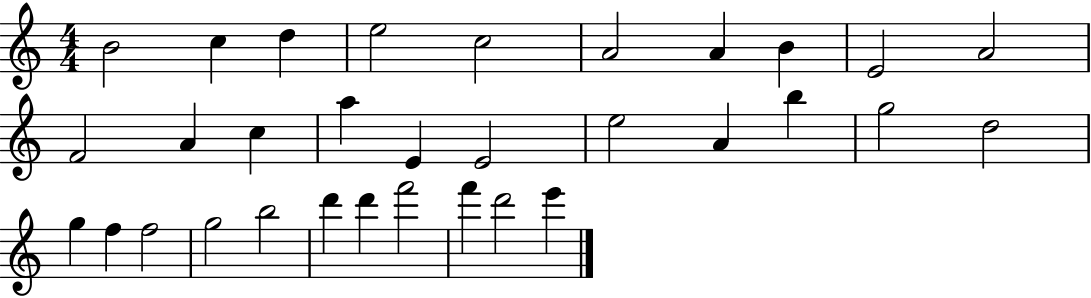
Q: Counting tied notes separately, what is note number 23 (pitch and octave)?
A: F5